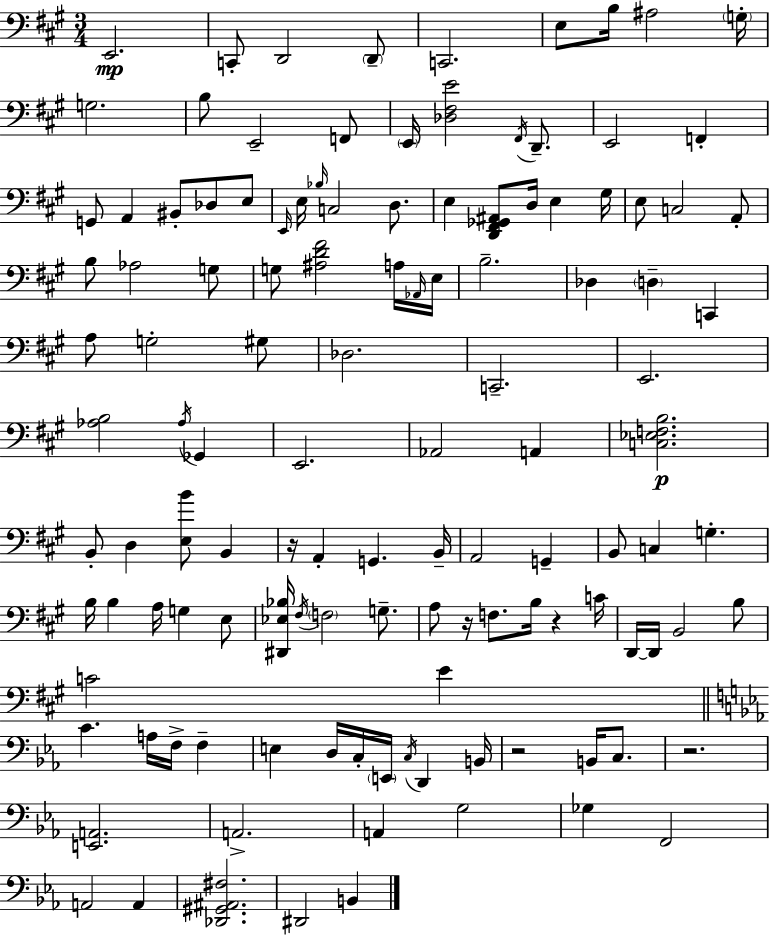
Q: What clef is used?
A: bass